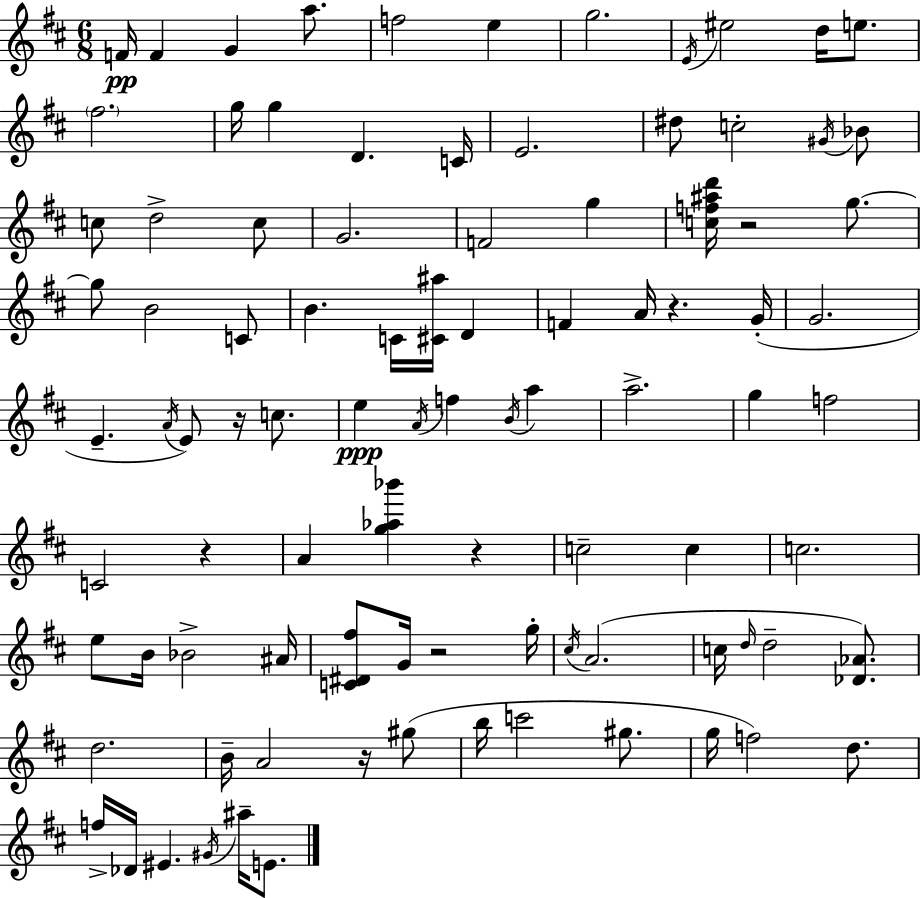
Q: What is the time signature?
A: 6/8